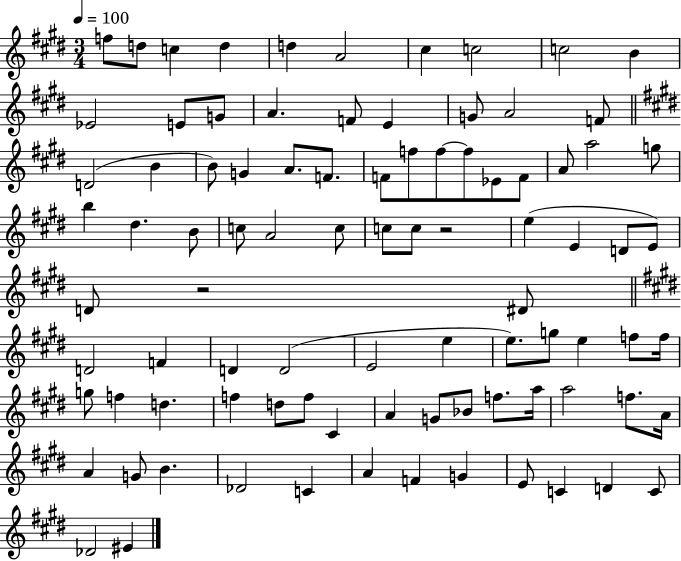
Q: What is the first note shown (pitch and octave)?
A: F5